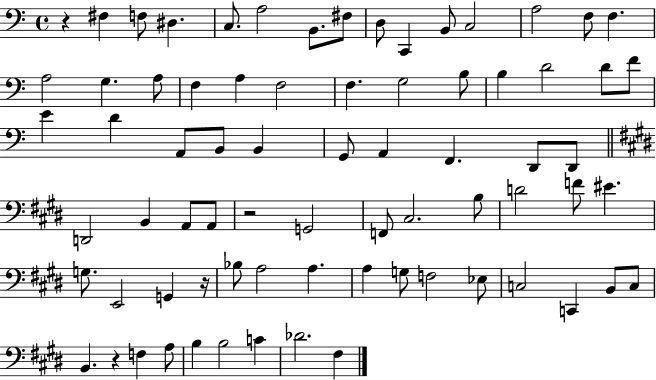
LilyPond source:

{
  \clef bass
  \time 4/4
  \defaultTimeSignature
  \key c \major
  r4 fis4 f8 dis4. | c8. a2 b,8. fis8 | d8 c,4 b,8 c2 | a2 f8 f4. | \break a2 g4. a8 | f4 a4 f2 | f4. g2 b8 | b4 d'2 d'8 f'8 | \break e'4 d'4 a,8 b,8 b,4 | g,8 a,4 f,4. d,8 d,8 | \bar "||" \break \key e \major d,2 b,4 a,8 a,8 | r2 g,2 | f,8 cis2. b8 | d'2 f'8 eis'4. | \break g8. e,2 g,4 r16 | bes8 a2 a4. | a4 g8 f2 ees8 | c2 c,4 b,8 c8 | \break b,4. r4 f4 a8 | b4 b2 c'4 | des'2. fis4 | \bar "|."
}